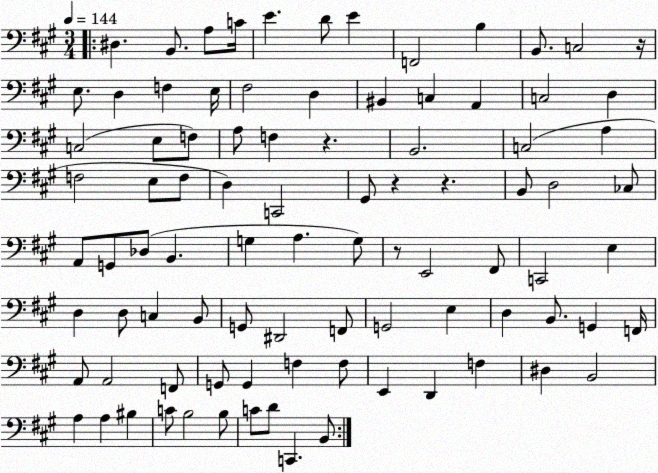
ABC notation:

X:1
T:
M:3/4
L:1/8
Q:1/4=144
K:A clef=bass
|: ^D,3 B,,3/2 A, =C/2 | E3 D E2 | =F,,4 B,2 | B,,3/2 =C,4 z/2 |
E,3/2 D,2 =F,2 E,/2 | F,4 D,2 | ^B,,2 =C,2 A,,2 | =C,4 D,2 |
(=C,4 E, =F,) | A, =F,2 z3 | B,,6 | (=C,4 A,2 |
=F,4 E, =F, | D,2) =C,,4 | G,, z2 z3 | B,, D,4 _C, |
A,, =G,, (_D, B,,3 | =G,2 A,3 =G,) | z E,,4 F,, | =C,,4 E,2 |
D,2 D, =C,2 B,, | =G,, ^D,,4 =F,, | =G,,4 E,2 | D,2 B,,3/2 =G,,2 =F,,/2 |
A,, A,,4 =F,, | =G,, =G,,2 =F,2 =F, | E,,2 D,,2 =F,2 | ^D,2 B,,4 |
A,2 A,2 ^B,2 | =C B,4 B, | =C D =C,,3 B,, :|